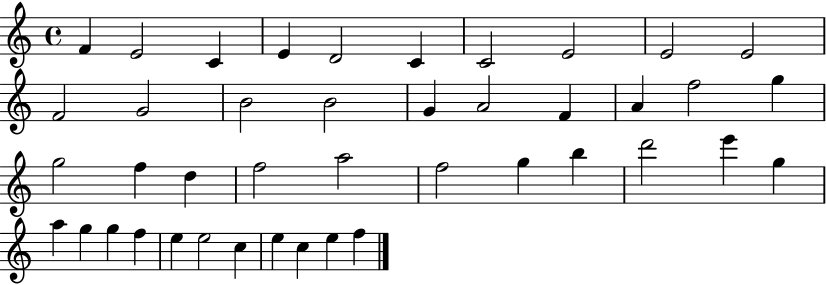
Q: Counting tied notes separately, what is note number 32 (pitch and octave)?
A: A5